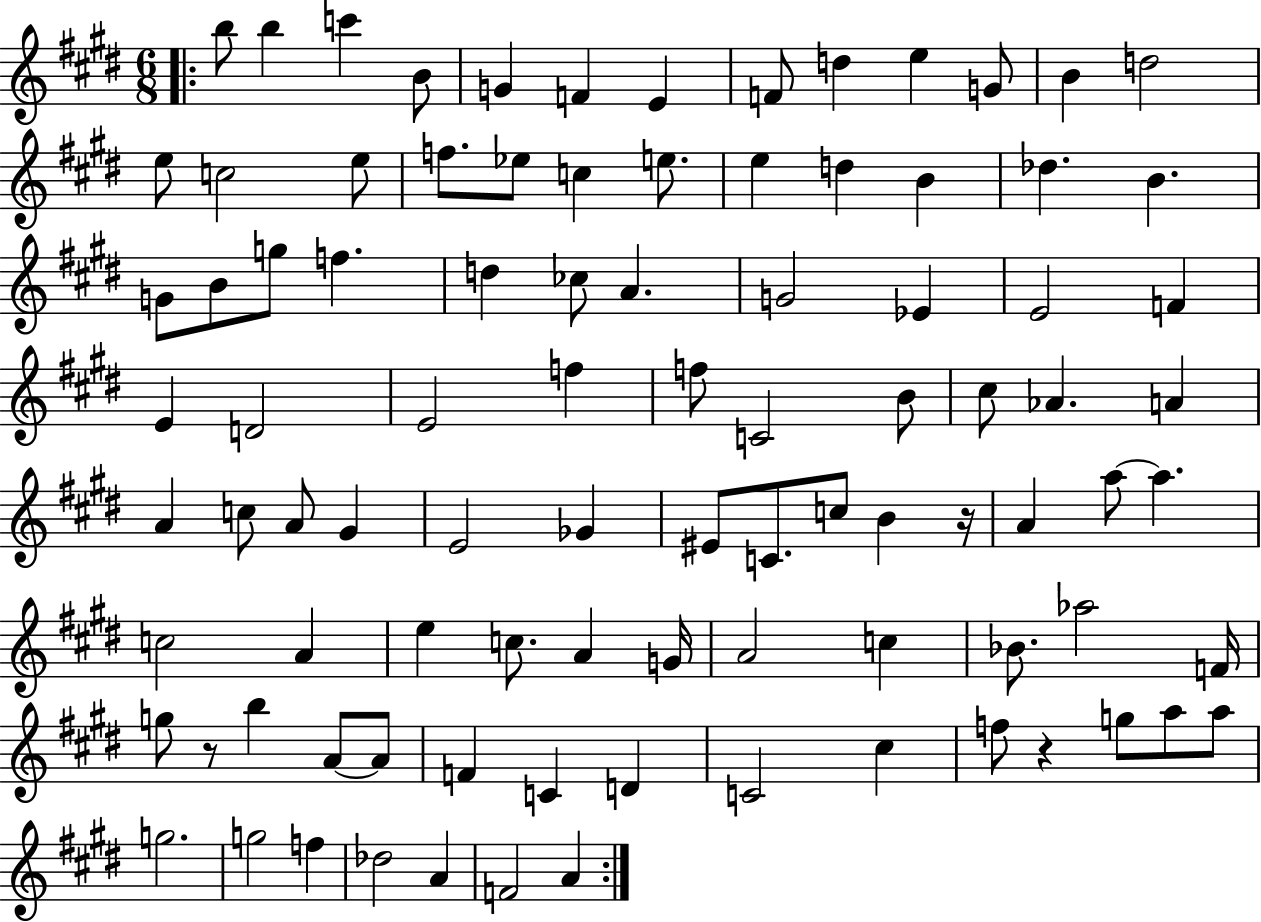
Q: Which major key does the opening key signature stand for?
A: E major